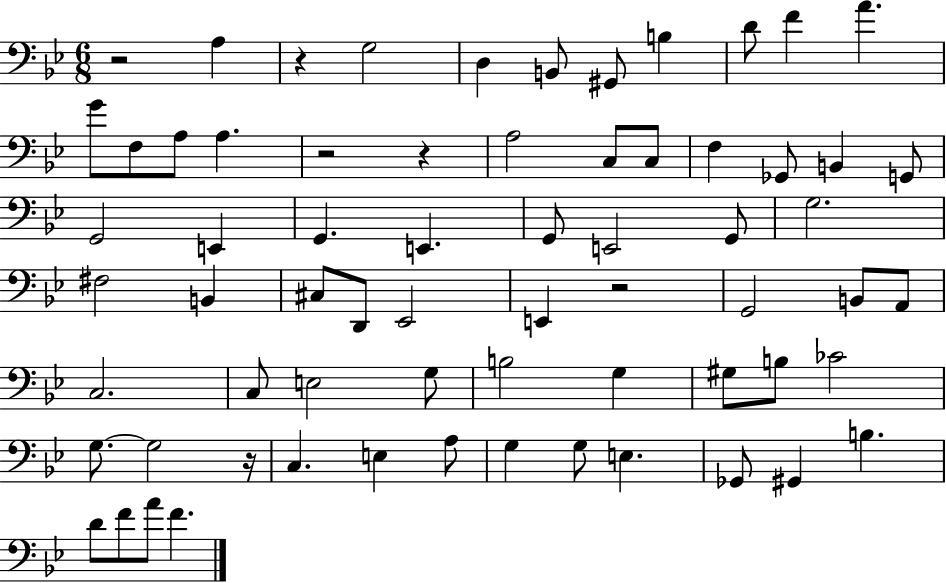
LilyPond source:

{
  \clef bass
  \numericTimeSignature
  \time 6/8
  \key bes \major
  r2 a4 | r4 g2 | d4 b,8 gis,8 b4 | d'8 f'4 a'4. | \break g'8 f8 a8 a4. | r2 r4 | a2 c8 c8 | f4 ges,8 b,4 g,8 | \break g,2 e,4 | g,4. e,4. | g,8 e,2 g,8 | g2. | \break fis2 b,4 | cis8 d,8 ees,2 | e,4 r2 | g,2 b,8 a,8 | \break c2. | c8 e2 g8 | b2 g4 | gis8 b8 ces'2 | \break g8.~ g2 r16 | c4. e4 a8 | g4 g8 e4. | ges,8 gis,4 b4. | \break d'8 f'8 a'8 f'4. | \bar "|."
}